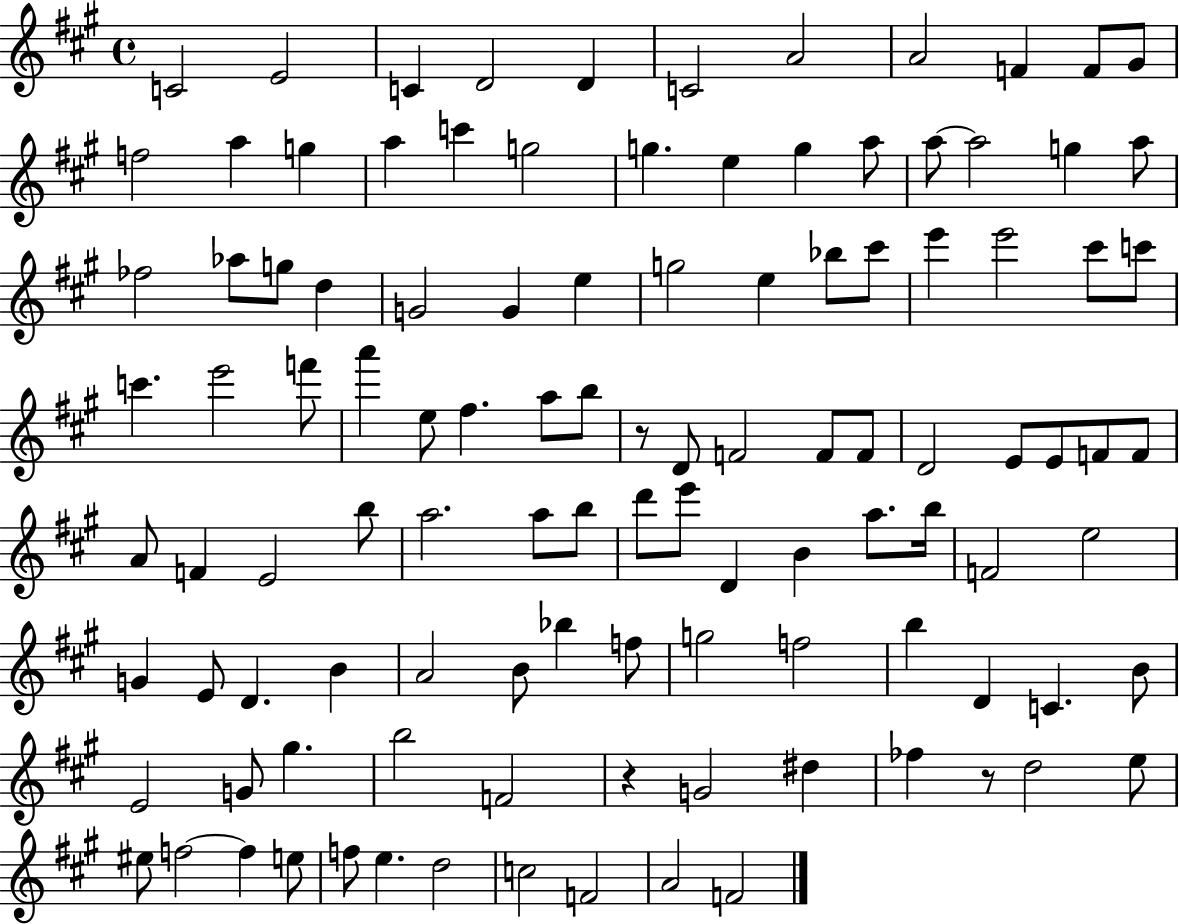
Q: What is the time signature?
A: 4/4